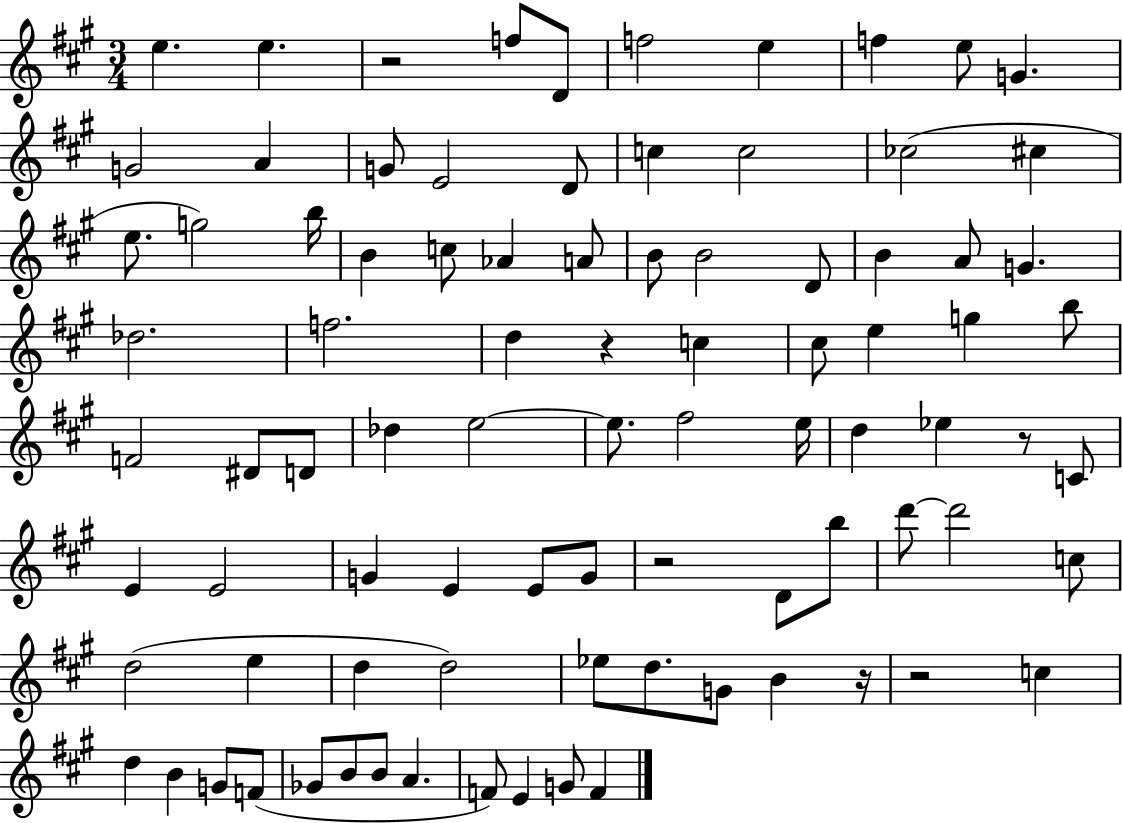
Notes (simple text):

E5/q. E5/q. R/h F5/e D4/e F5/h E5/q F5/q E5/e G4/q. G4/h A4/q G4/e E4/h D4/e C5/q C5/h Cb5/h C#5/q E5/e. G5/h B5/s B4/q C5/e Ab4/q A4/e B4/e B4/h D4/e B4/q A4/e G4/q. Db5/h. F5/h. D5/q R/q C5/q C#5/e E5/q G5/q B5/e F4/h D#4/e D4/e Db5/q E5/h E5/e. F#5/h E5/s D5/q Eb5/q R/e C4/e E4/q E4/h G4/q E4/q E4/e G4/e R/h D4/e B5/e D6/e D6/h C5/e D5/h E5/q D5/q D5/h Eb5/e D5/e. G4/e B4/q R/s R/h C5/q D5/q B4/q G4/e F4/e Gb4/e B4/e B4/e A4/q. F4/e E4/q G4/e F4/q